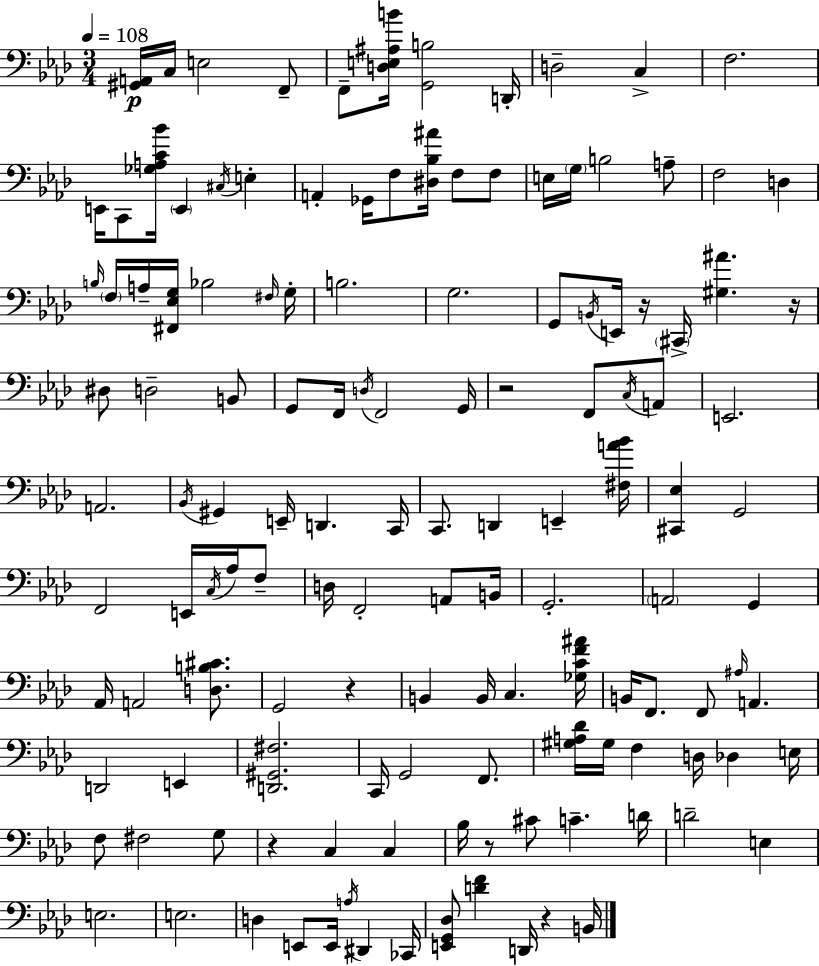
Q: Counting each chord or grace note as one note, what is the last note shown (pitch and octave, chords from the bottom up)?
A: B2